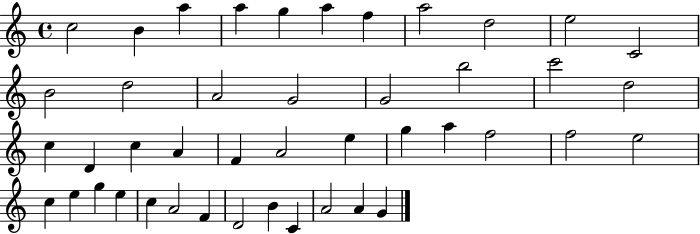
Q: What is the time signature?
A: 4/4